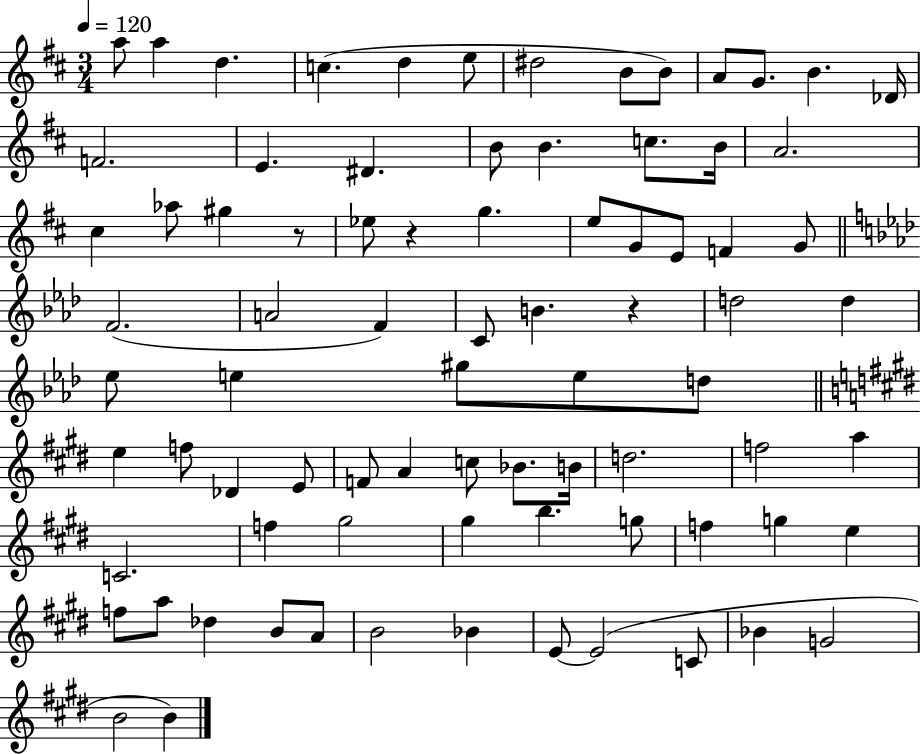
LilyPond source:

{
  \clef treble
  \numericTimeSignature
  \time 3/4
  \key d \major
  \tempo 4 = 120
  a''8 a''4 d''4. | c''4.( d''4 e''8 | dis''2 b'8 b'8) | a'8 g'8. b'4. des'16 | \break f'2. | e'4. dis'4. | b'8 b'4. c''8. b'16 | a'2. | \break cis''4 aes''8 gis''4 r8 | ees''8 r4 g''4. | e''8 g'8 e'8 f'4 g'8 | \bar "||" \break \key aes \major f'2.( | a'2 f'4) | c'8 b'4. r4 | d''2 d''4 | \break ees''8 e''4 gis''8 e''8 d''8 | \bar "||" \break \key e \major e''4 f''8 des'4 e'8 | f'8 a'4 c''8 bes'8. b'16 | d''2. | f''2 a''4 | \break c'2. | f''4 gis''2 | gis''4 b''4. g''8 | f''4 g''4 e''4 | \break f''8 a''8 des''4 b'8 a'8 | b'2 bes'4 | e'8~ e'2( c'8 | bes'4 g'2 | \break b'2 b'4) | \bar "|."
}